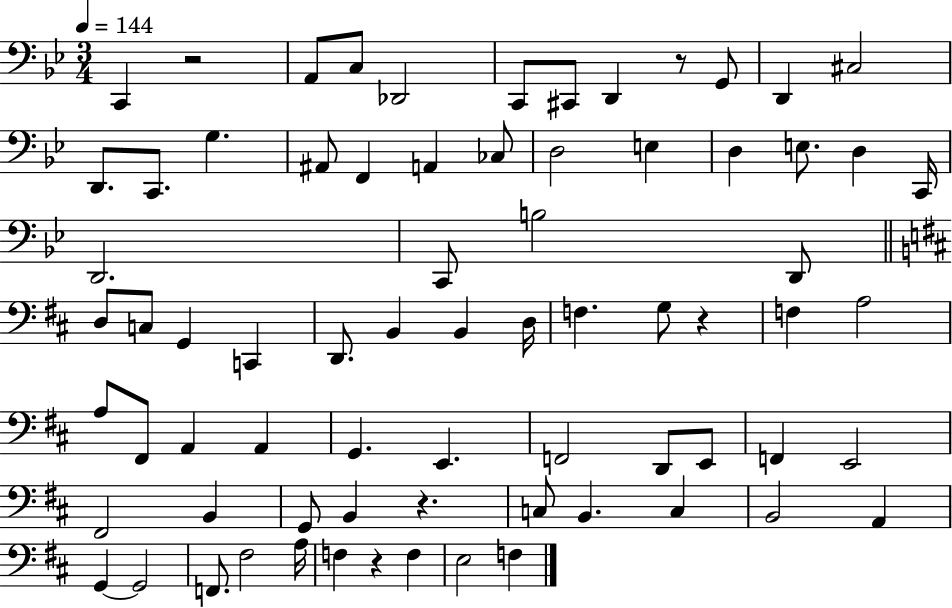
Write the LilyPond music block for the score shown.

{
  \clef bass
  \numericTimeSignature
  \time 3/4
  \key bes \major
  \tempo 4 = 144
  c,4 r2 | a,8 c8 des,2 | c,8 cis,8 d,4 r8 g,8 | d,4 cis2 | \break d,8. c,8. g4. | ais,8 f,4 a,4 ces8 | d2 e4 | d4 e8. d4 c,16 | \break d,2. | c,8 b2 d,8 | \bar "||" \break \key b \minor d8 c8 g,4 c,4 | d,8. b,4 b,4 d16 | f4. g8 r4 | f4 a2 | \break a8 fis,8 a,4 a,4 | g,4. e,4. | f,2 d,8 e,8 | f,4 e,2 | \break fis,2 b,4 | g,8 b,4 r4. | c8 b,4. c4 | b,2 a,4 | \break g,4~ g,2 | f,8. fis2 a16 | f4 r4 f4 | e2 f4 | \break \bar "|."
}